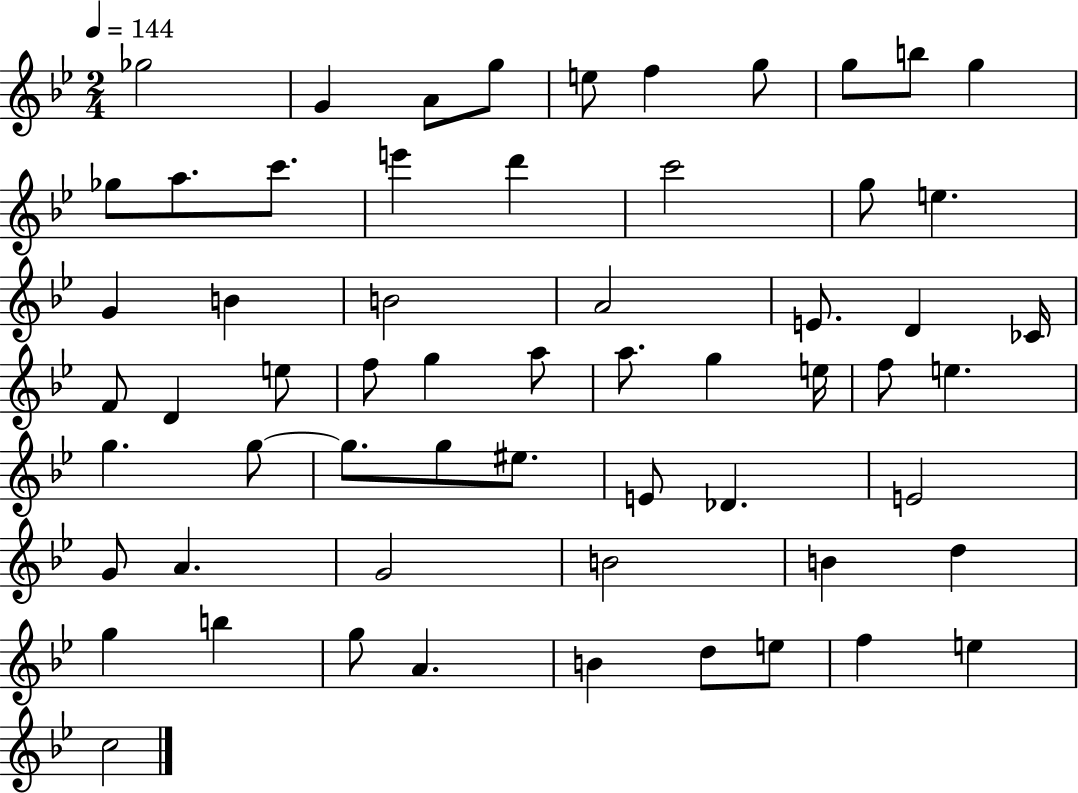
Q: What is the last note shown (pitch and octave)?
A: C5